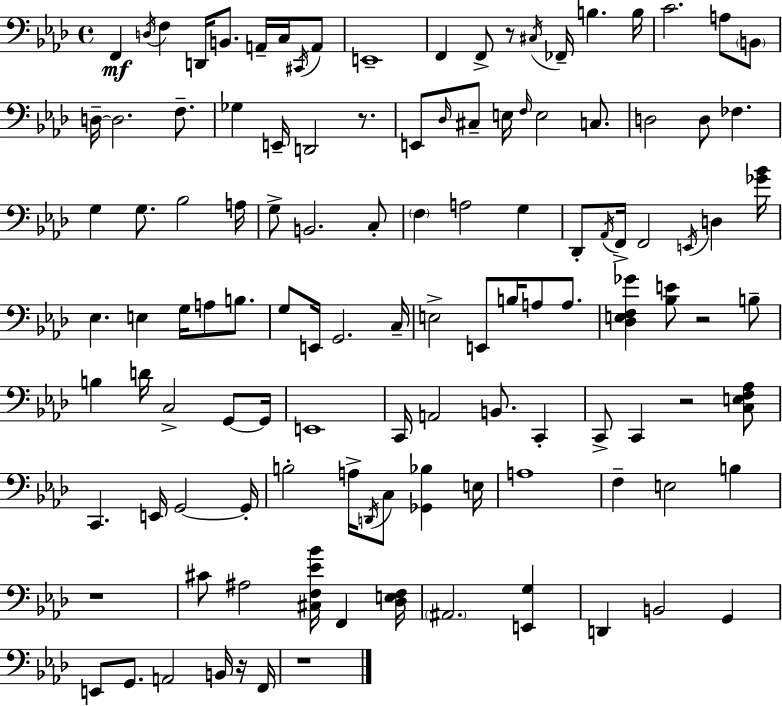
{
  \clef bass
  \time 4/4
  \defaultTimeSignature
  \key f \minor
  f,4\mf \acciaccatura { d16 } f4 d,16 b,8. a,16-- c16 \acciaccatura { cis,16 } a,8 | e,1-- | f,4 f,8-> r8 \acciaccatura { cis16 } fes,16-- b4. b16 | c'2. a8 \parenthesize b,8 | \break d16--~ d2. f8.-- | ges4 e,16-- d,2 r8. | e,8 \grace { des16 } cis8-- e16 \grace { f16 } e2 c8. | d2 d8 fes4. | \break g4 g8. bes2 a16 | g8-> b,2. c8-. | \parenthesize f4 a2 g4 | des,8-. \acciaccatura { aes,16 } f,16-> f,2 \acciaccatura { e,16 } d4 <ges' bes'>16 | \break ees4. e4 g16 a8 b8. | g8 e,16 g,2. c16-- | e2-> e,8 b16 a8 a8. | <des e f ges'>4 <bes e'>8 r2 b8-- | \break b4 d'16 c2-> g,8~ g,16 | e,1 | c,16 a,2 b,8. c,4-. | c,8-> c,4 r2 <c e f aes>8 | \break c,4. e,16 g,2~ g,16-. | b2-. a16-> \acciaccatura { d,16 } c8 <ges, bes>4 e16 | a1 | f4-- e2 b4 | \break r1 | cis'8 ais2 <cis f ees' bes'>16 f,4 <des e f>16 | \parenthesize ais,2. <e, g>4 | d,4 b,2 g,4 | \break e,8 g,8. a,2 b,16 r16 f,16 | r1 | \bar "|."
}